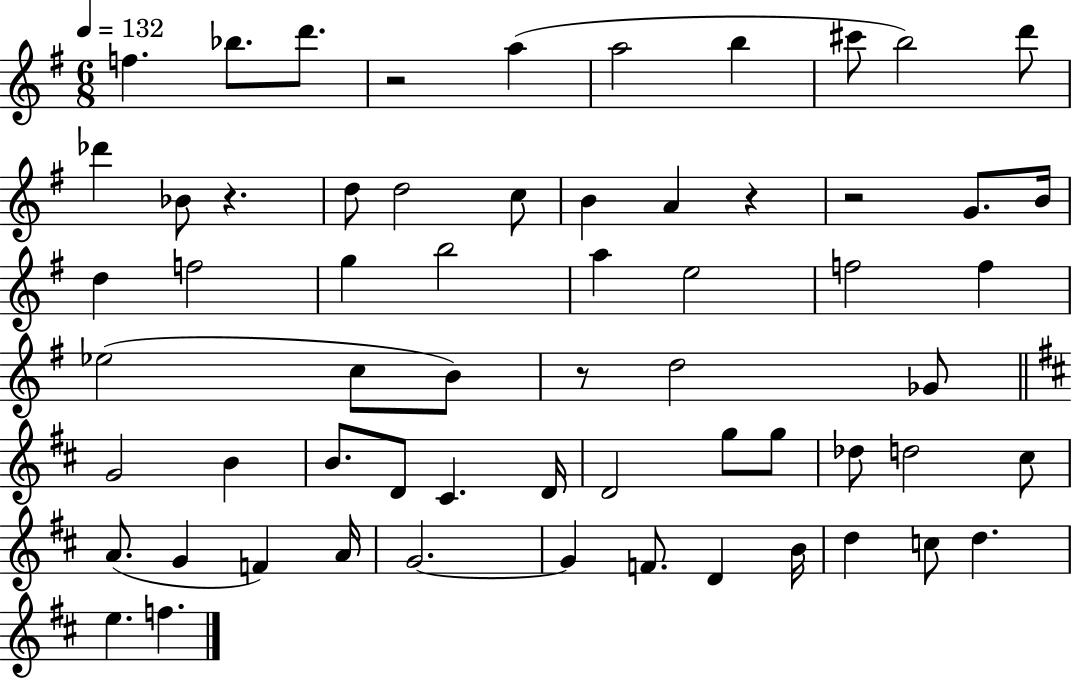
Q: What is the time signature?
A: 6/8